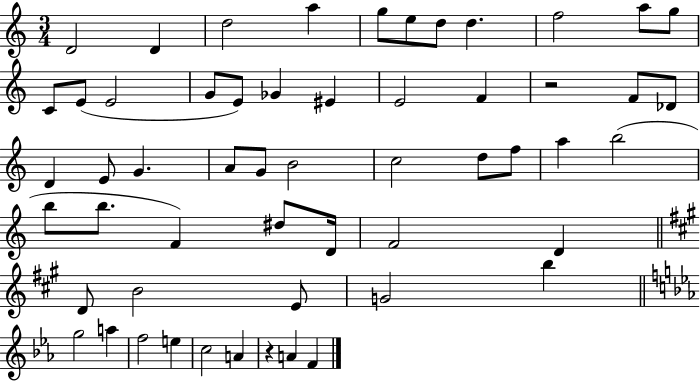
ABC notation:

X:1
T:
M:3/4
L:1/8
K:C
D4 D2 | d4 a2 | g e d d3 | f4 a g |
C (E E4 | G E) _G2 ^E2 | E4 F2 | z4 F _D |
D2 E G3 | A G B4 | c4 d f | a2 (b4 |
b b3/2 F2) ^d =D/2 | F4 D2 ||
K:A
D B4 E | =G4 b2 ||
K:Eb
g4 =a2 | f4 =e2 | c4 =A2 | z2 =A2 F2 |]